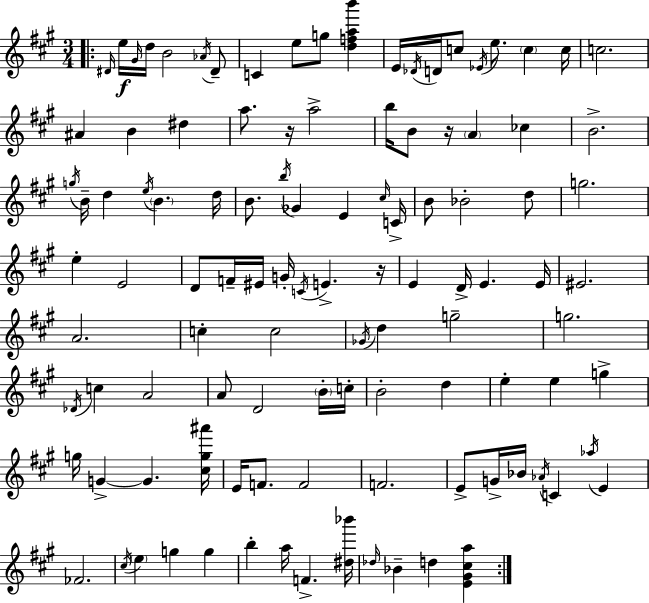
{D#4/s} E5/s {G#4/s} D5/s B4/h {Ab4/s} D#4/e C4/q E5/e G5/e [D5,F5,A5,B6]/q E4/s {Db4/s} D4/s C5/e {Eb4/s} E5/e. C5/q C5/s C5/h. A#4/q B4/q D#5/q A5/e. R/s A5/h B5/s B4/e R/s A4/q Cb5/q B4/h. {G5/s} B4/s D5/q {E5/s} B4/q. D5/s B4/e. {B5/s} Gb4/q E4/q {C#5/s} C4/s B4/e Bb4/h D5/e G5/h. E5/q E4/h D4/e F4/s E#4/s G4/s {C4/s} E4/q. R/s E4/q D4/s E4/q. E4/s E#4/h. A4/h. C5/q C5/h {Gb4/s} D5/q G5/h G5/h. {Db4/s} C5/q A4/h A4/e D4/h B4/s C5/s B4/h D5/q E5/q E5/q G5/q G5/s G4/q G4/q. [C#5,G5,A#6]/s E4/s F4/e. F4/h F4/h. E4/e G4/s Bb4/s {Ab4/s} C4/q {Ab5/s} E4/q Fb4/h. {C#5/s} E5/q G5/q G5/q B5/q A5/s F4/q. [D#5,Bb6]/s {Db5/s} Bb4/q D5/q [E4,G#4,C#5,A5]/q